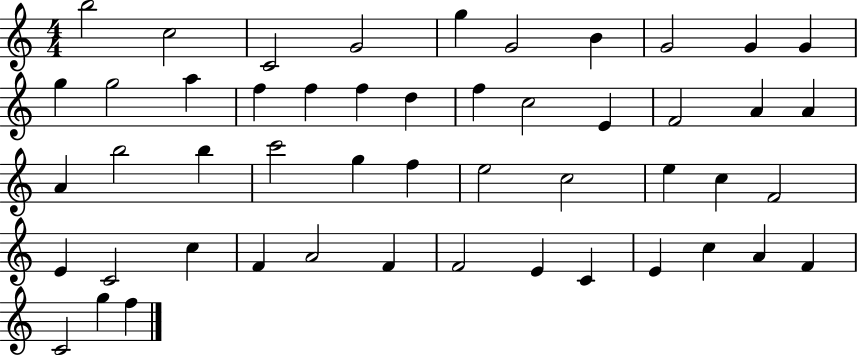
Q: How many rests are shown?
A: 0